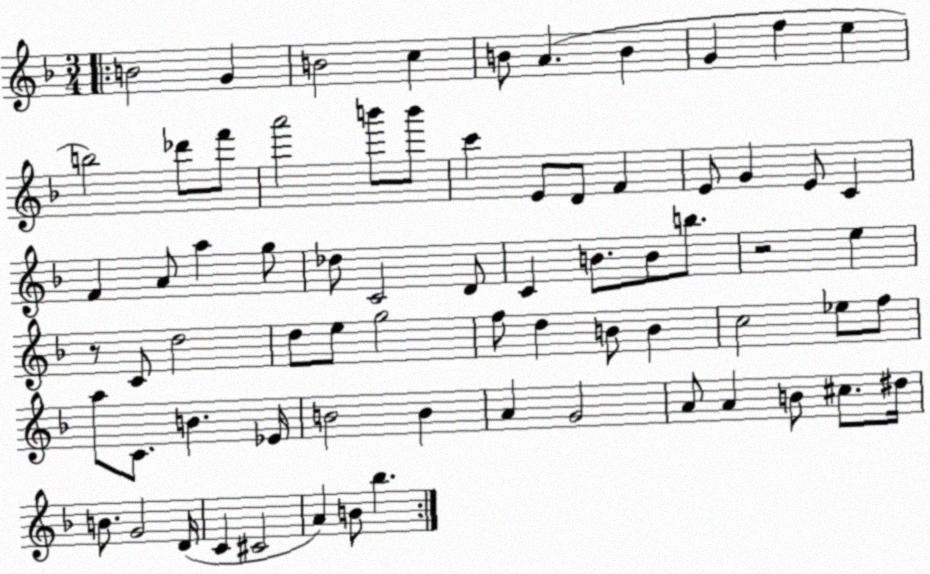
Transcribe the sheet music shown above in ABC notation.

X:1
T:
M:3/4
L:1/8
K:F
|: =B4 G2 | =B4 c2 | =B (A3 =B2 | G2 f2 e2 |
=b4) _d' f' | a'4 =b' =b' | c'2 E D F2 | E G2 E C2 |
F2 A a2 g | _d C4 =D | C2 =B3/2 =B =b3/2 | z4 e2 |
z C d4 | d e g4 | f d2 =B =B2 | c4 _e f |
a C3/2 =B3 _E/2 | =B4 =B2 | A2 G4 | A A2 =B ^c3/2 ^d/2 |
=B3/2 G4 (D/2 | C2 ^C4 | A2) =B _b3 :|